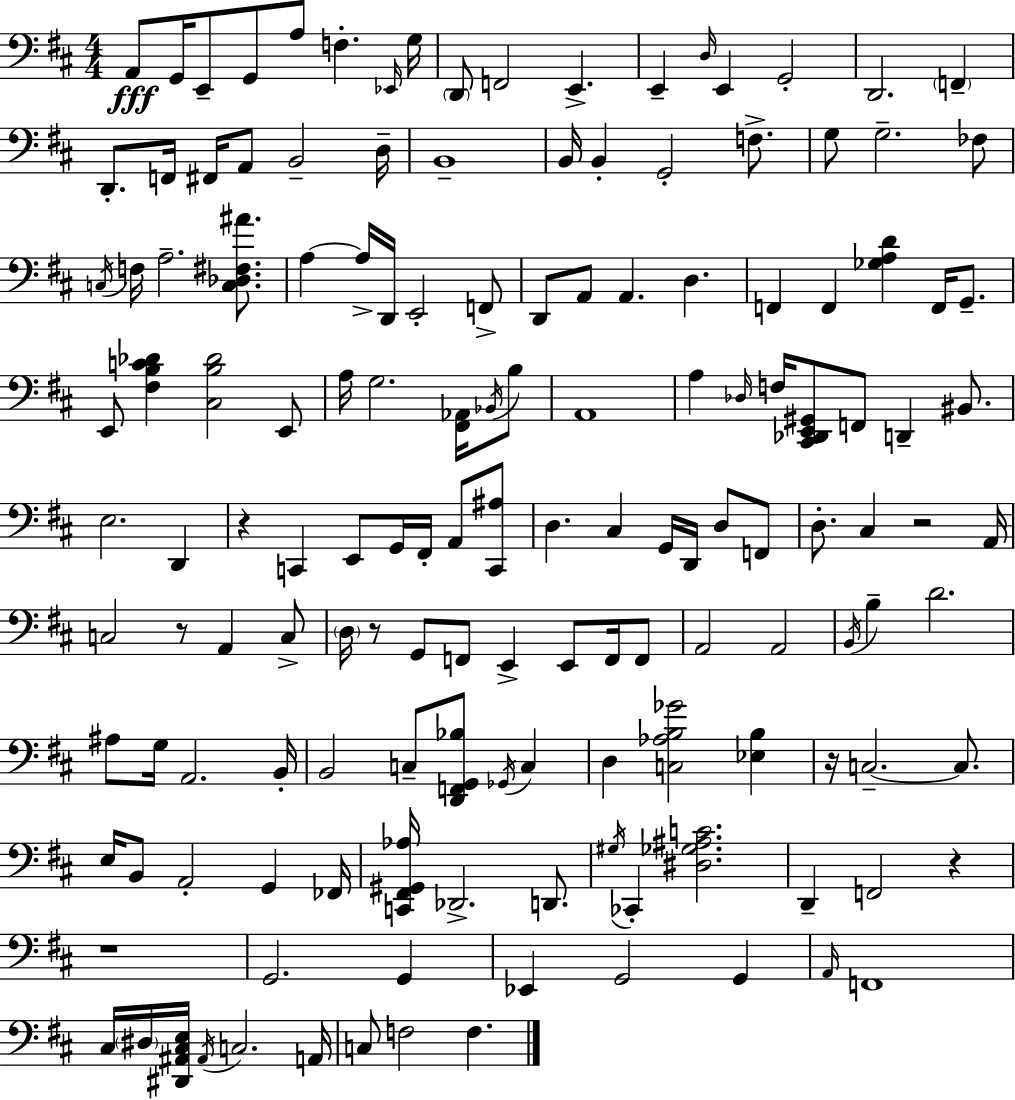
X:1
T:
M:4/4
L:1/8
K:D clef=bass
!fff!A,, G,,/2 !tenuto!E,, G,, A, .=F,3 {_E,,/2} G,/2 | D,, =F,,4 !accent!E,,3 | !tenuto!E,,2 {D,/2} E,,2 .G,,4 | D,,6 !tenuto!=F,,2 |
.D,,3/2 =F,,/2 ^F,,/2 A,, !tenuto!B,,4 !tenuto!D,/2 | !tenuto!B,,8 | B,,/2 .B,,2 .G,,4 !accent!=F,3/2 | G, !tenuto!G,6 _F, |
{/=C,/2} =F,/2 !tenuto!A,6 [=C,_D,^F,^A]3/2 | A,2- !accent!A,/2 D,,/2 .E,,4 !accent!=F,, | D,, A,, A,,3 D,3 | =F,,2 =F,,2 [_G,A,D]2 =F,,/2 !tenuto!=G,,3/2 |
E,, [F,B,=C_D]2 [^C,B,_D]4 E,, | A,/2 G,6 [F,,_A,,]/2 {/_B,,/2} =B, | A,,8 | A,2 {_D,/2} =F,/2 [C,,_D,,E,,^G,,] =F,, !tenuto!=D,,2 ^B,,3/2 |
E,6 D,,2 | z2 =C,,2 E,, G,,/2 .F,,/2 A,, [=C,,^A,] | D,3 C,2 G,,/2 D,,/2 D, =F,, | .D,3/2 C,2 z4 A,,/2 |
=C,4 z A,,2 !accent!=C, | D,/2 z G,, =F,, !accent!E,,2 E,, =F,,/2 =F,, | A,,4 A,,4 | {/B,,/2} !tenuto!B,2 D6 |
^A, G,/2 =A,,6 .B,,/2 | B,,4 !tenuto!=C, [D,,=F,,G,,_B,] {/_G,,/2} =C,2 | D,2 [=C,_A,B,_G]4 [_E,B,]2 | z/2 !tenuto!=C,6- =C,3/2 |
E,/2 B,, .A,,4 G,,2 _F,,/2 | [=C,,F,,^G,,_A,]/2 !accent!_D,,6 =D,,3/2 | {/^G,/2} ._C,,2 [^D,_G,^A,=C]6 | !tenuto!D,,2 =F,,4 z2 |
z8 | G,,6 G,,2 | _E,,2 G,,4 G,,2 | {A,,/2} =F,,8 |
C,/2 ^D,/2 [^D,,^A,,C,E,]/2 {/^A,,/2} =C,6 =A,,/2 | =C, =F,4 =F,3 |]